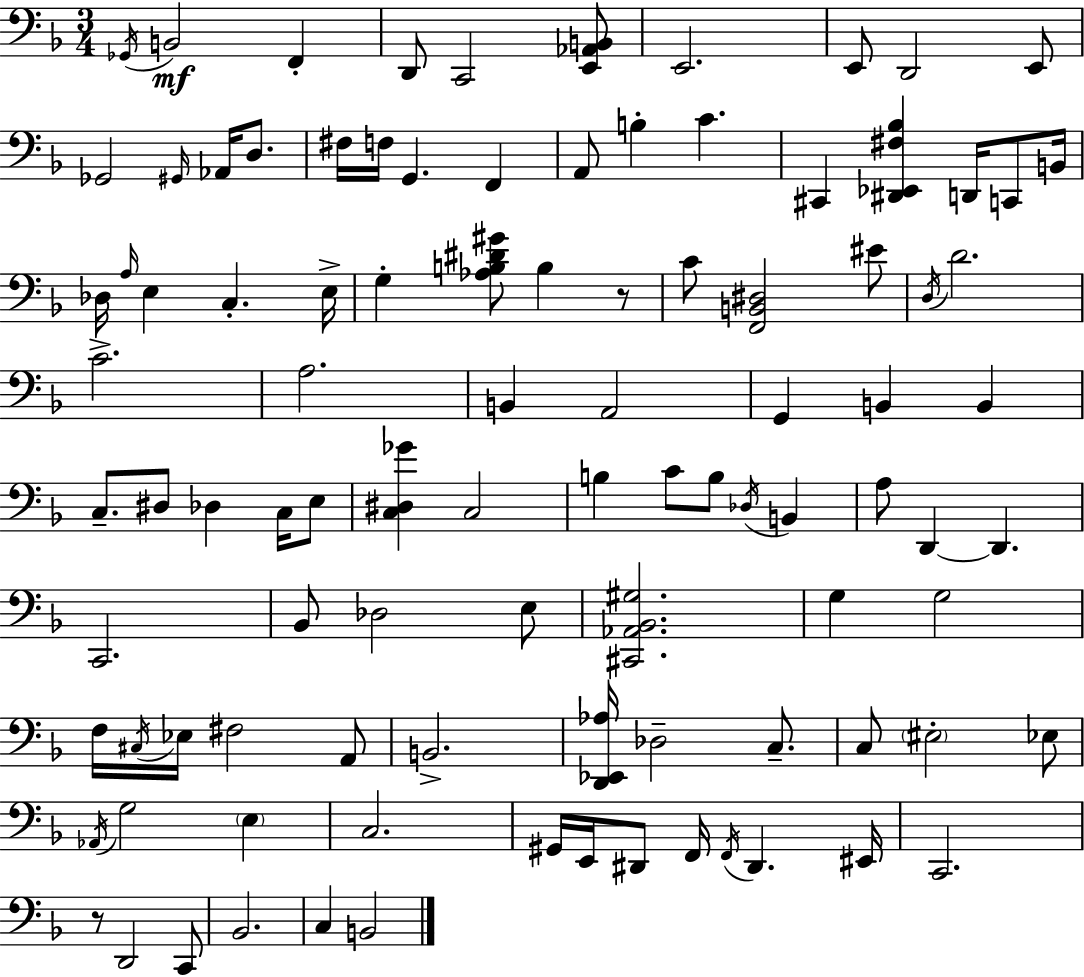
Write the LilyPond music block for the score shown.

{
  \clef bass
  \numericTimeSignature
  \time 3/4
  \key f \major
  \acciaccatura { ges,16 }\mf b,2 f,4-. | d,8 c,2 <e, aes, b,>8 | e,2. | e,8 d,2 e,8 | \break ges,2 \grace { gis,16 } aes,16 d8. | fis16 f16 g,4. f,4 | a,8 b4-. c'4. | cis,4 <dis, ees, fis bes>4 d,16 c,8 b,16 | \break des16 \grace { a16 } e4 c4.-. e16-> | g4-. <aes b dis' gis'>8 b4 r8 | c'8 <f, b, dis>2 eis'8 | \acciaccatura { d16 } d'2. | \break c'2.-> | a2. | b,4 a,2 | g,4 b,4 b,4 | \break c8.-- dis8 des4 c16 e8 | <c dis ges'>4 c2 | b4 c'8 b8 \acciaccatura { des16 } b,4 | a8 d,4~ d,4. | \break c,2. | bes,8 des2 e8 | <cis, aes, bes, gis>2. | g4 g2 | \break f16 \acciaccatura { cis16 } ees16 fis2 a,8 | b,2.-> | <d, ees, aes>16 des2-- c8.-- | c8 \parenthesize eis2-. ees8 | \break \acciaccatura { aes,16 } g2 \parenthesize e4 | c2. | gis,16 e,16 dis,8 f,16 \acciaccatura { f,16 } dis,4. eis,16 | c,2. | \break r8 d,2 c,8 | bes,2. | c4 b,2 | \bar "|."
}